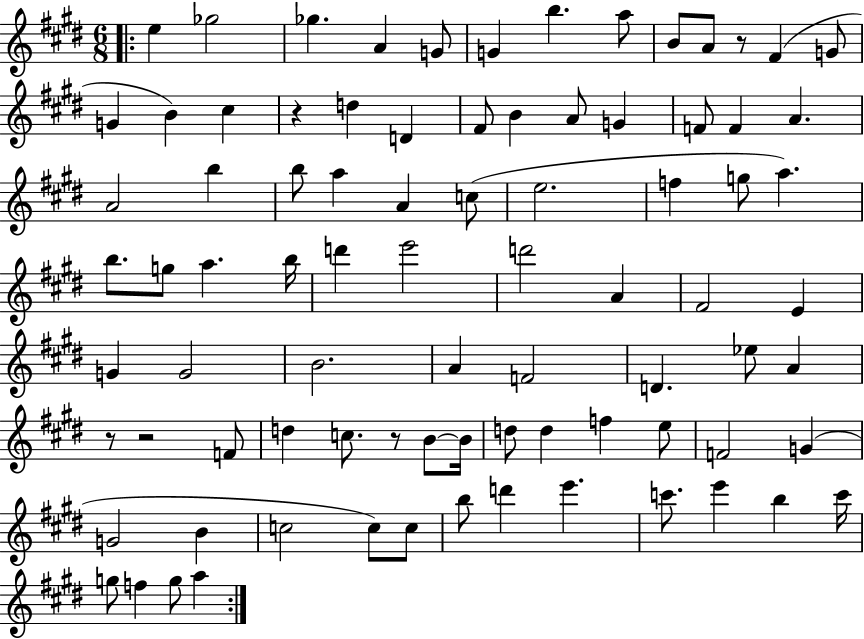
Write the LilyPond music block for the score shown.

{
  \clef treble
  \numericTimeSignature
  \time 6/8
  \key e \major
  \repeat volta 2 { \bar ".|:" e''4 ges''2 | ges''4. a'4 g'8 | g'4 b''4. a''8 | b'8 a'8 r8 fis'4( g'8 | \break g'4 b'4) cis''4 | r4 d''4 d'4 | fis'8 b'4 a'8 g'4 | f'8 f'4 a'4. | \break a'2 b''4 | b''8 a''4 a'4 c''8( | e''2. | f''4 g''8 a''4.) | \break b''8. g''8 a''4. b''16 | d'''4 e'''2 | d'''2 a'4 | fis'2 e'4 | \break g'4 g'2 | b'2. | a'4 f'2 | d'4. ees''8 a'4 | \break r8 r2 f'8 | d''4 c''8. r8 b'8~ b'16 | d''8 d''4 f''4 e''8 | f'2 g'4( | \break g'2 b'4 | c''2 c''8) c''8 | b''8 d'''4 e'''4. | c'''8. e'''4 b''4 c'''16 | \break g''8 f''4 g''8 a''4 | }
}